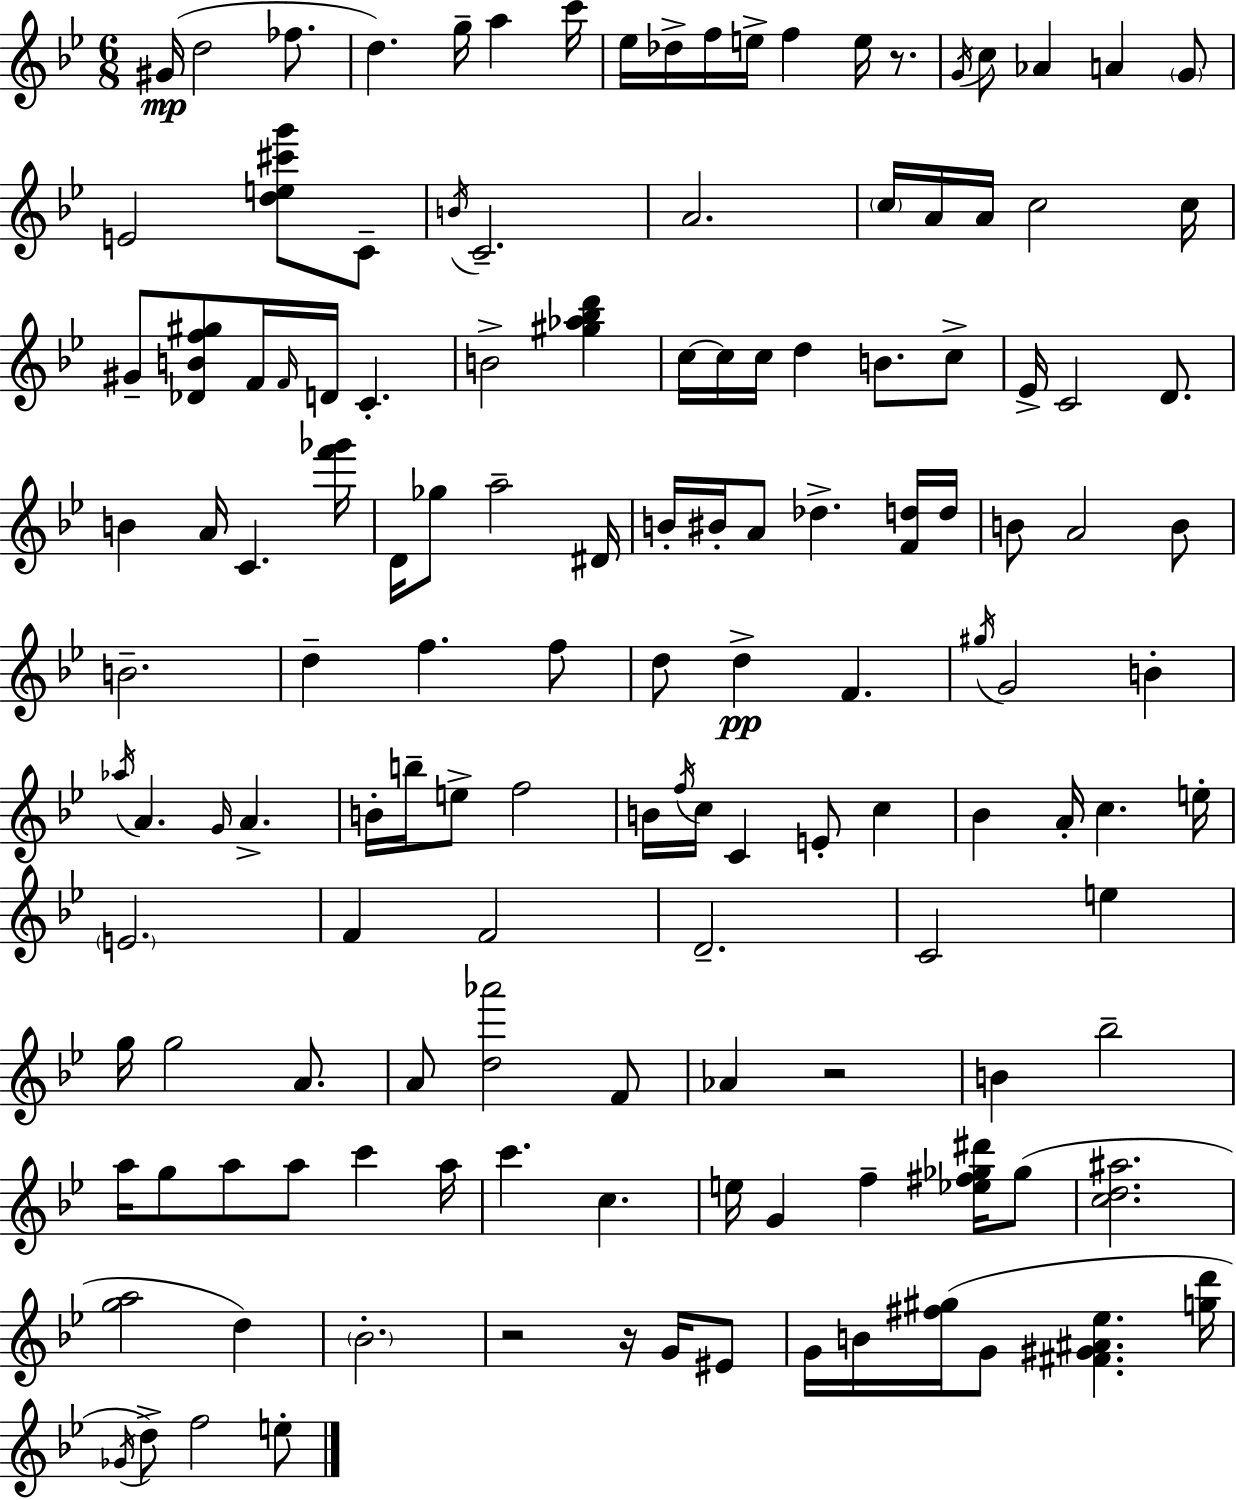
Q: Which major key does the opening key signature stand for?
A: Bb major